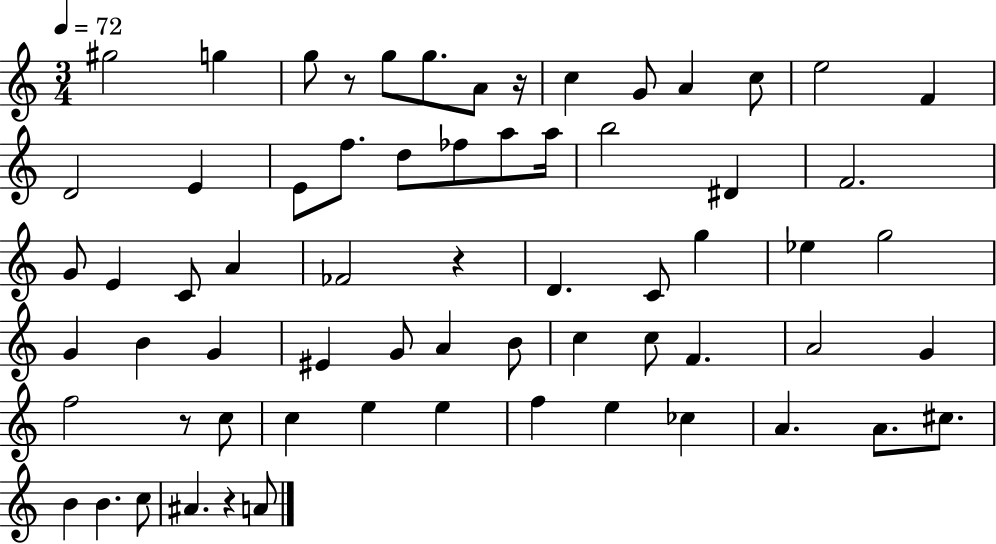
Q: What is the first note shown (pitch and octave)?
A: G#5